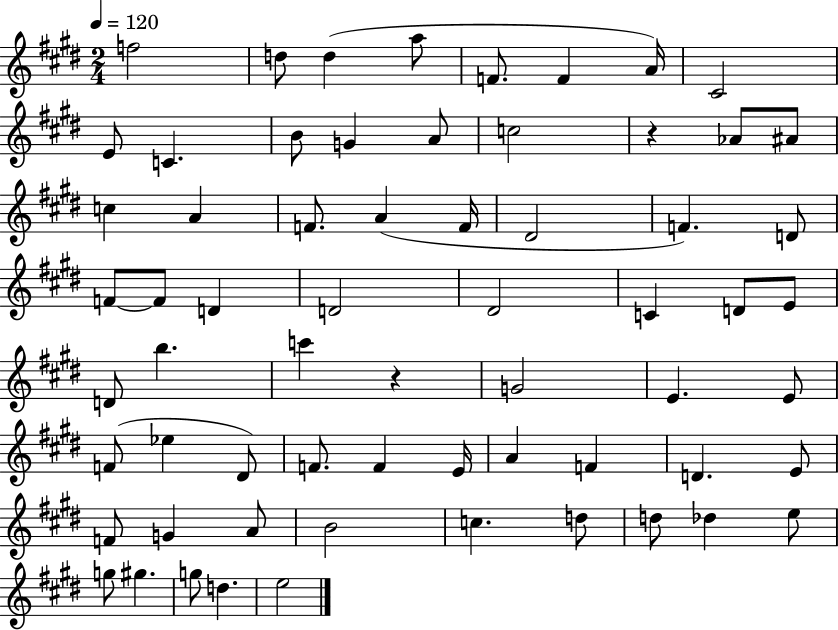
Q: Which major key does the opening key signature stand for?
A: E major